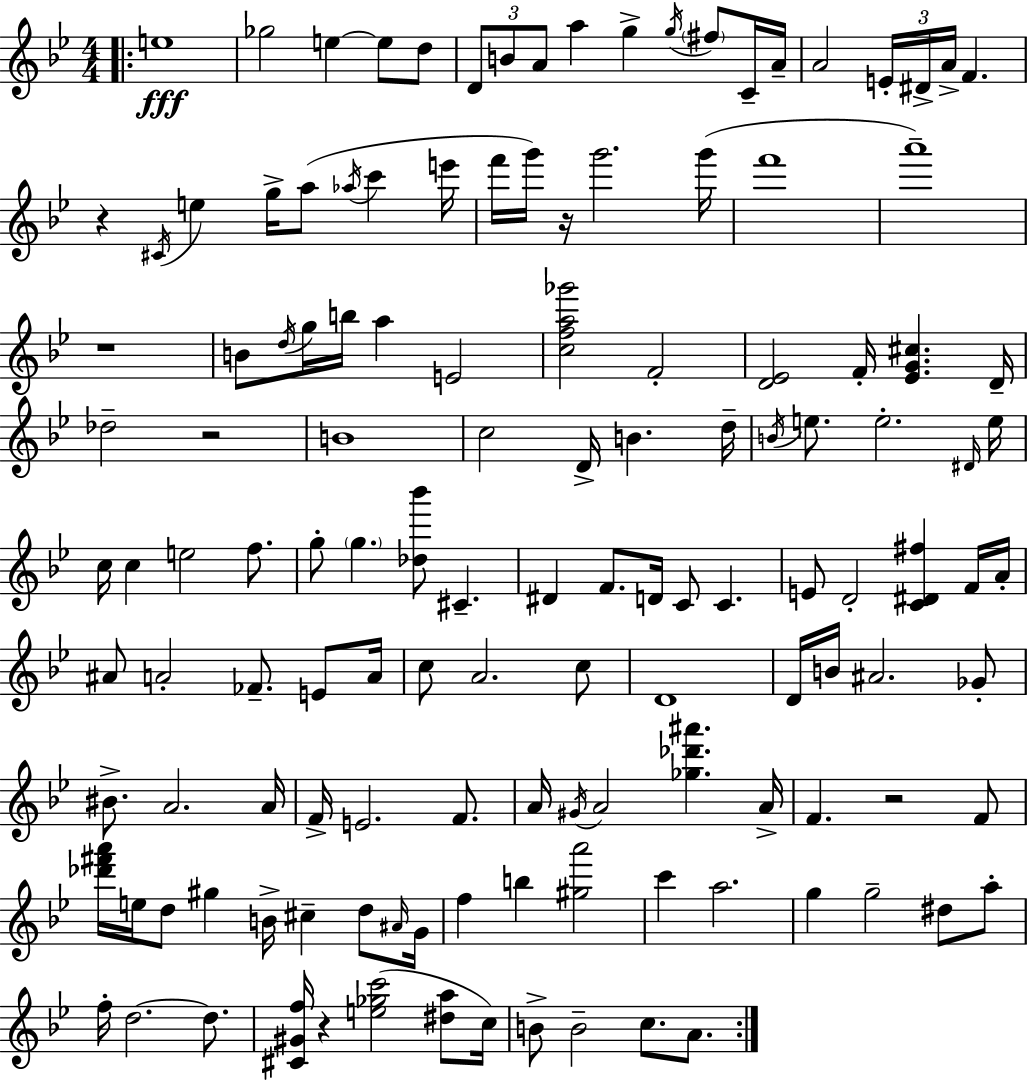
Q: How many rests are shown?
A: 6